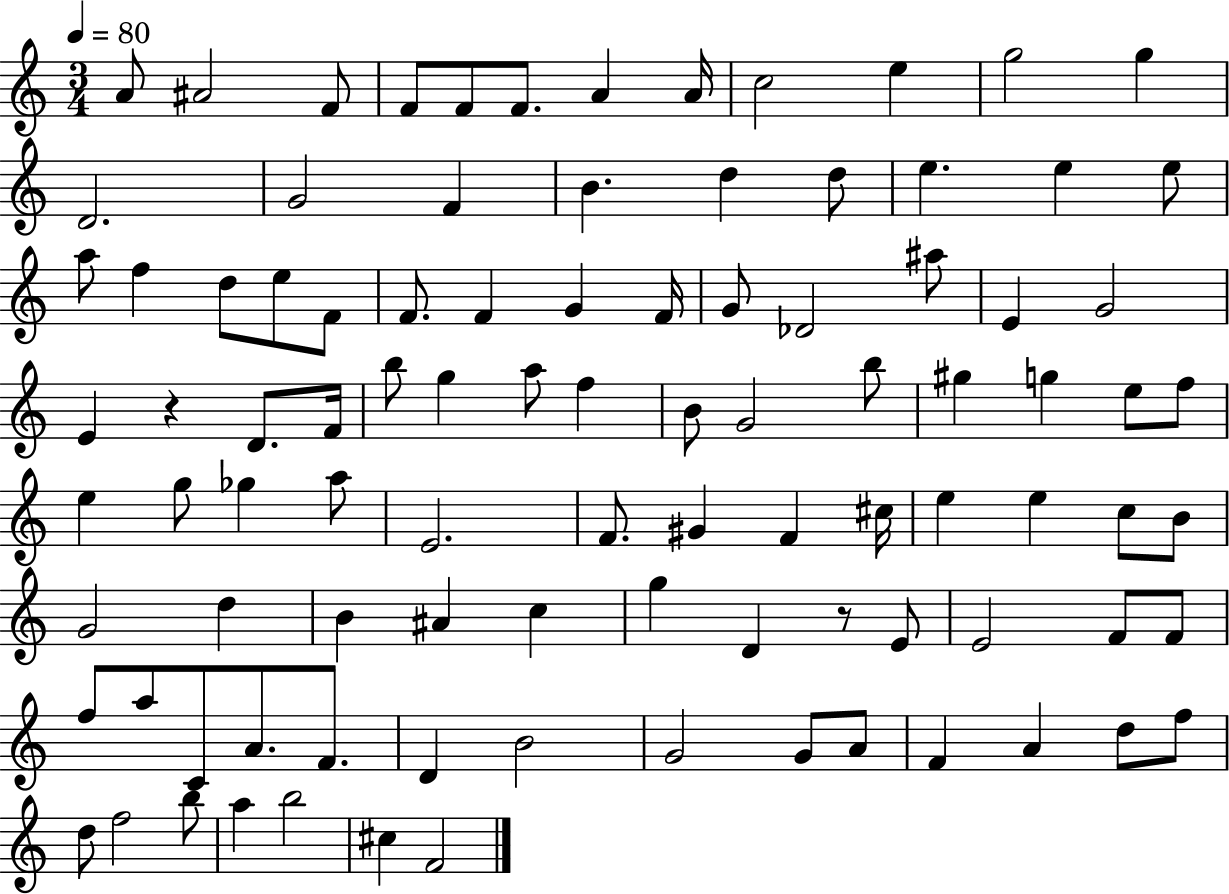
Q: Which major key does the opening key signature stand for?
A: C major